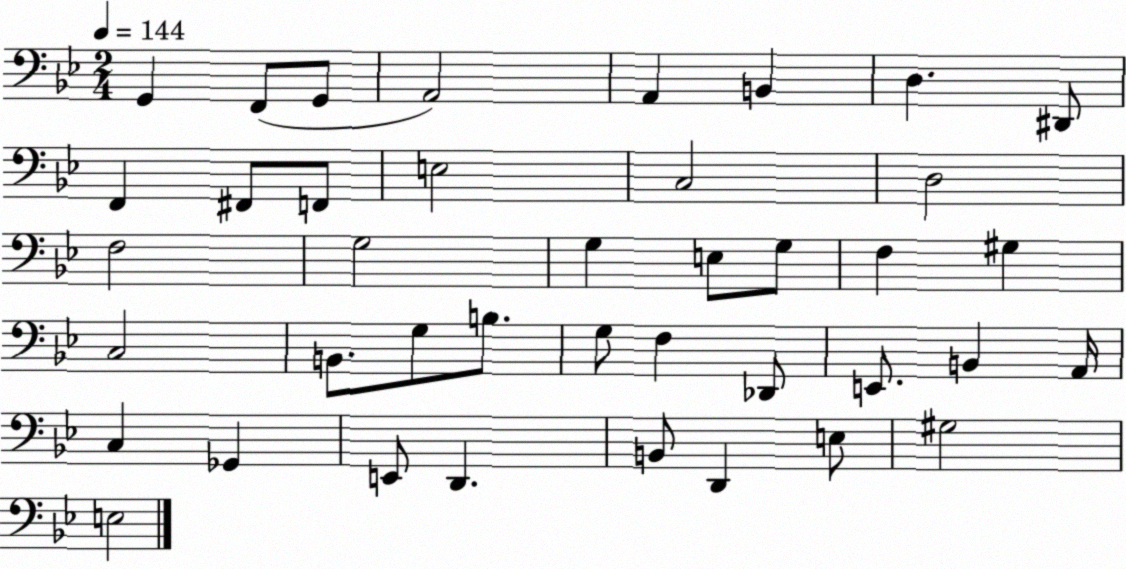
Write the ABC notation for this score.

X:1
T:
M:2/4
L:1/8
Q:1/4=144
K:Bb clef=bass
G,,2 (F,, G,, | A,,4) | A,,2 =B,,2 | D,3 ^D,, |
F,,2 ^F,, =F,, | =E,4 | C,4 | D,4 |
F,4 | G,4 | G,2 =E, G, | F,2 ^G,2 |
C,4 | =B,,3/2 G, =B,3/2 | G, F,2 _D,, | =E,,3/2 =B,,2 A,,/2 |
C,2 _G,,2 | =E,, D,,3 | =B,, D,,2 =E, | ^G,4 |
=E,4 |]